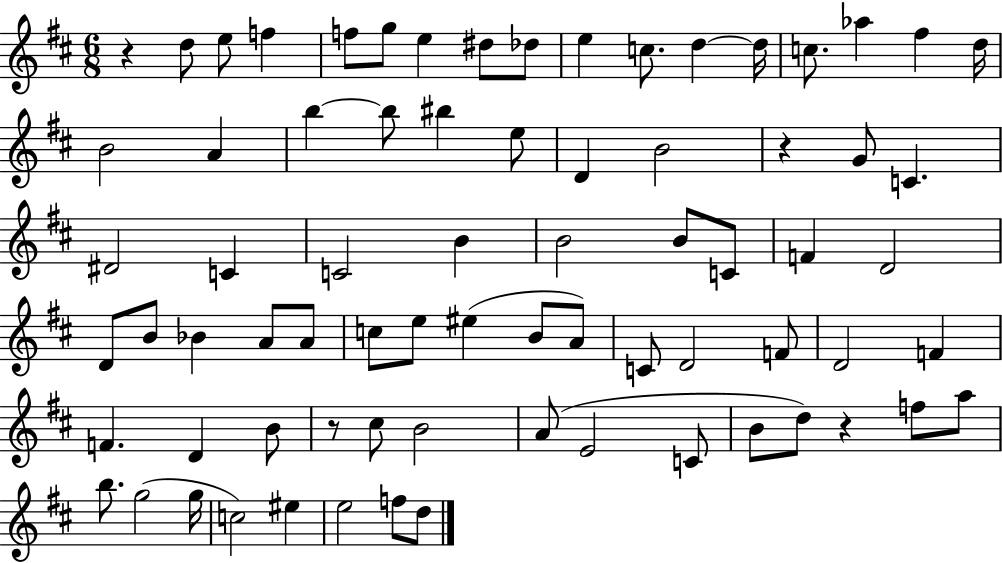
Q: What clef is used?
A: treble